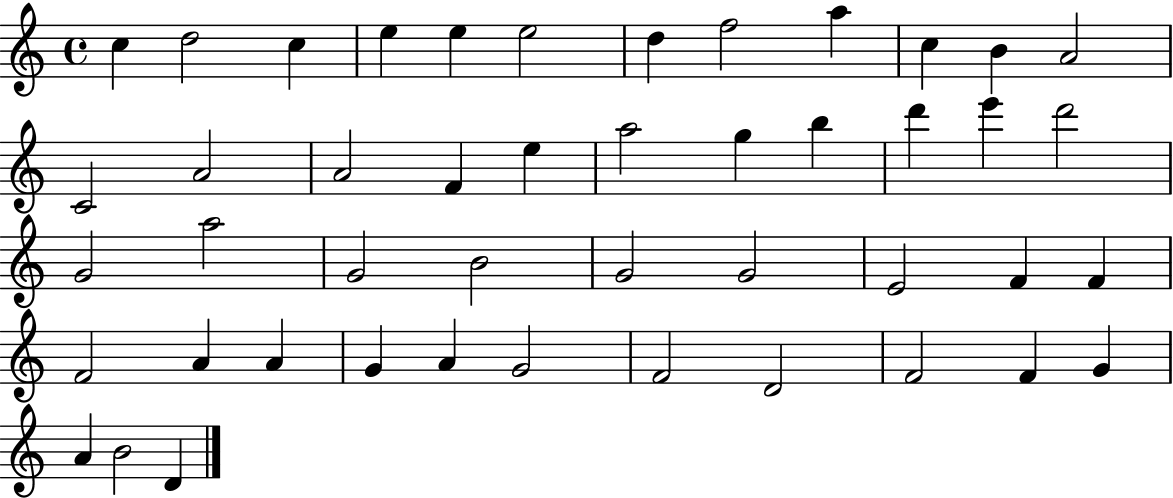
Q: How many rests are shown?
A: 0